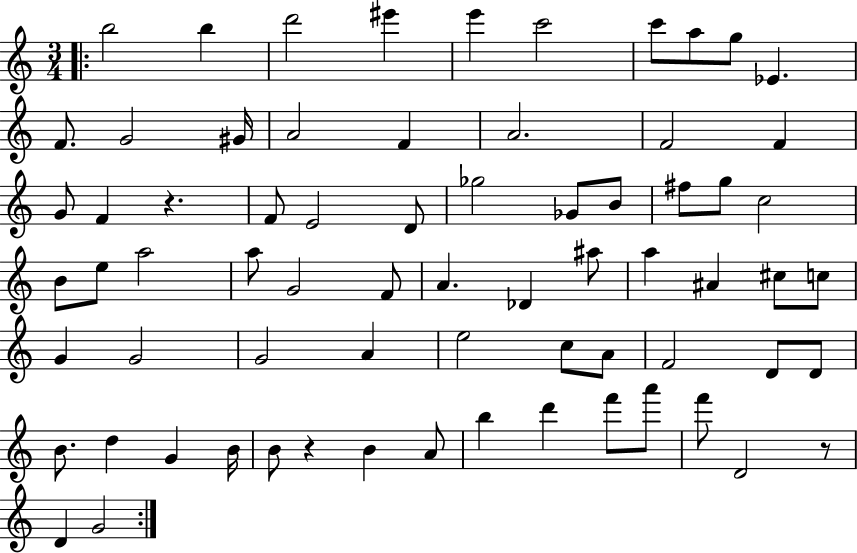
B5/h B5/q D6/h E#6/q E6/q C6/h C6/e A5/e G5/e Eb4/q. F4/e. G4/h G#4/s A4/h F4/q A4/h. F4/h F4/q G4/e F4/q R/q. F4/e E4/h D4/e Gb5/h Gb4/e B4/e F#5/e G5/e C5/h B4/e E5/e A5/h A5/e G4/h F4/e A4/q. Db4/q A#5/e A5/q A#4/q C#5/e C5/e G4/q G4/h G4/h A4/q E5/h C5/e A4/e F4/h D4/e D4/e B4/e. D5/q G4/q B4/s B4/e R/q B4/q A4/e B5/q D6/q F6/e A6/e F6/e D4/h R/e D4/q G4/h